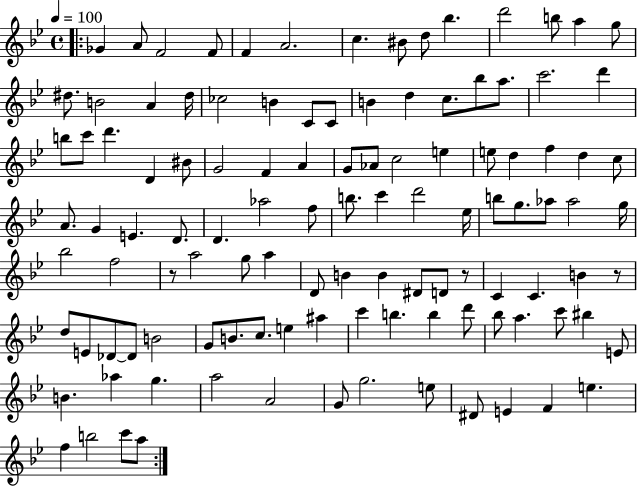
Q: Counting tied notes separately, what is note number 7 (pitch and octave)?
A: C5